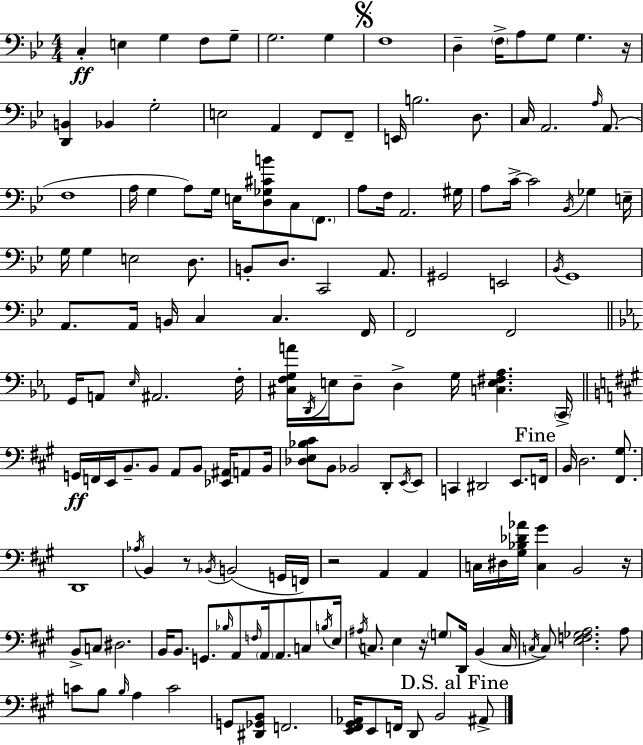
{
  \clef bass
  \numericTimeSignature
  \time 4/4
  \key g \minor
  c4-.\ff e4 g4 f8 g8-- | g2. g4 | \mark \markup { \musicglyph "scripts.segno" } f1 | d4-- \parenthesize f16-> a8 g8 g4. r16 | \break <d, b,>4 bes,4 g2-. | e2 a,4 f,8 f,8-- | e,16 b2. d8. | c16 a,2. \grace { a16 }( a,8. | \break f1 | a16 g4 a8) g16 e16 <d ges cis' b'>8 c8 \parenthesize f,8. | a8 f16 a,2. gis16 | a8 c'16->~ c'2 \acciaccatura { bes,16 } ges4 e16-- | \break g16 g4 e2 d8. | b,8-. d8. c,2 a,8. | gis,2 e,2 | \acciaccatura { bes,16 } g,1 | \break a,8. a,16 b,16 c4 c4. f,16 | f,2 f,2 | \bar "||" \break \key c \minor g,16 a,8 \grace { ees16 } ais,2. f16-. | <cis f g a'>16 \acciaccatura { d,16 } e16 d8-- d4-> g16 <c e fis aes>4. \parenthesize c,16-> | \bar "||" \break \key a \major g,16\ff f,16 e,16 b,8.-- b,8 a,8 b,8 <ees, ais,>16 a,8 b,16 | <des e bes cis'>8 b,8 bes,2 d,8-. \acciaccatura { e,16 } e,8 | c,4 dis,2 e,8. f,16 | \once \override Score.RehearsalMark.break-visibility = #begin-of-line-invisible \once \override Score.RehearsalMark.self-alignment-X = #RIGHT \mark "Fine" b,16 d2. <fis, gis>8. | \break d,1 | \acciaccatura { aes16 } b,4 r8 \acciaccatura { bes,16 } b,2( g,16 f,16) | r2 a,4 a,4 | c16 dis16 <gis bes des' aes'>16 <c gis'>4 b,2 r16 | \break b,8-> c8 dis2. | b,16 b,8. g,8. \grace { bes16 } a,8 \grace { f16 } \parenthesize a,16 a,8. c8 \acciaccatura { b16 } e16 | \acciaccatura { ais16 } c8. e4 r16 \parenthesize g8 d,16 b,4( c16 | \acciaccatura { c16 } c8) <e f ges a>2. a8 | \break c'8 b8 \grace { b16 } a4 c'2 | g,8 <dis, ges, b,>8 f,2. | <e, fis, gis, aes,>16 e,8 f,16 d,8 b,2 ais,8-> | \once \override Score.RehearsalMark.break-visibility = #begin-of-line-invisible \once \override Score.RehearsalMark.self-alignment-X = #RIGHT \mark "D.S. al Fine" \bar "|."
}